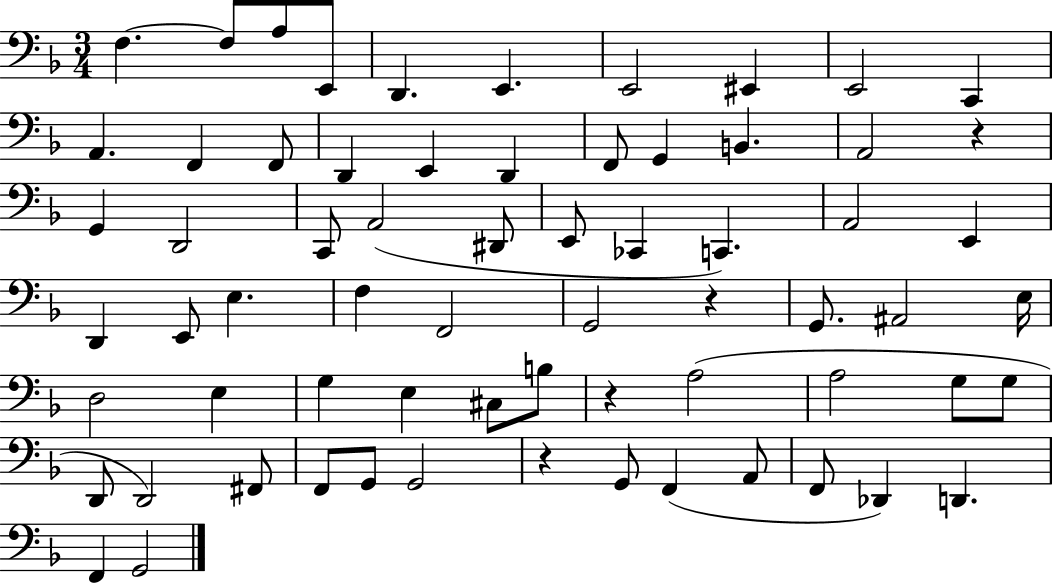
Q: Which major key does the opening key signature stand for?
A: F major